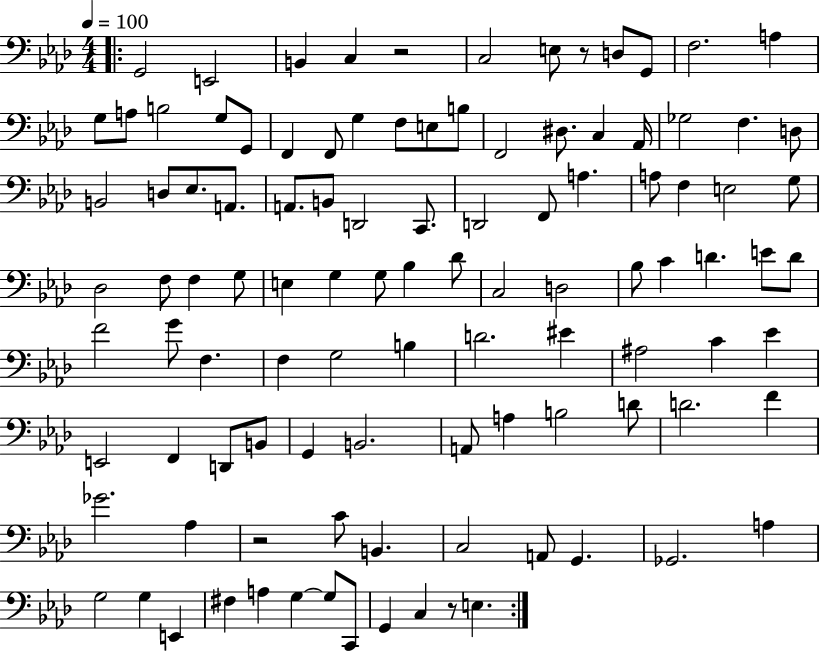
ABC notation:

X:1
T:
M:4/4
L:1/8
Q:1/4=100
K:Ab clef=bass
|: G,,4 =E,,4 | =B,,2 C,2 z4 | C,4 =E, z =D, G,, | F,6 =A,2 |
G, =A, =B,4 G, G,, | F,,2 F,, G,2 F, =E, =B, | F,,4 ^D,3/2 C,2 A,,/2 | _G,4 F,3 =D, |
=B,,4 =D, E,3/2 =A,,3/2 | =A,,3/2 =B,, =D,,4 C,,3/2 | =D,,4 F,, =A,3 | =A, F,2 =E,4 G, |
D,4 F, F,2 G, | =E,2 G,2 G, B,2 D | C,4 =D,4 | B, C2 =D3 =E =D |
F4 G F,3 | F,2 G,4 =B,2 | =D6 ^E2 | ^A,4 C2 E2 |
=E,,4 F,,2 =D,, =B,, | G,,2 =B,,6 | =A,, =A,2 =B,4 =D | =D6 F2 |
_G6 A,2 | z4 C =B,,3 | C,4 =A,, G,,3 | _G,,6 =A,2 |
G,4 G,2 =E,,2 | ^F,2 =A,2 G,2- G, C,, | G,,2 C,2 z =E,3 :|